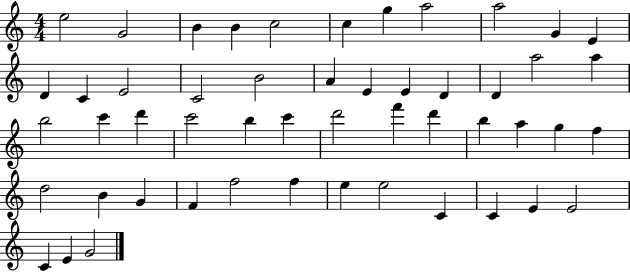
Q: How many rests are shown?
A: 0